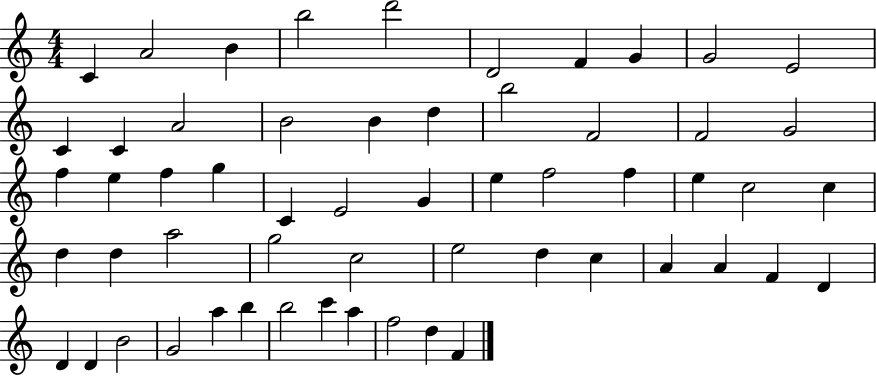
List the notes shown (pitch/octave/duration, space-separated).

C4/q A4/h B4/q B5/h D6/h D4/h F4/q G4/q G4/h E4/h C4/q C4/q A4/h B4/h B4/q D5/q B5/h F4/h F4/h G4/h F5/q E5/q F5/q G5/q C4/q E4/h G4/q E5/q F5/h F5/q E5/q C5/h C5/q D5/q D5/q A5/h G5/h C5/h E5/h D5/q C5/q A4/q A4/q F4/q D4/q D4/q D4/q B4/h G4/h A5/q B5/q B5/h C6/q A5/q F5/h D5/q F4/q